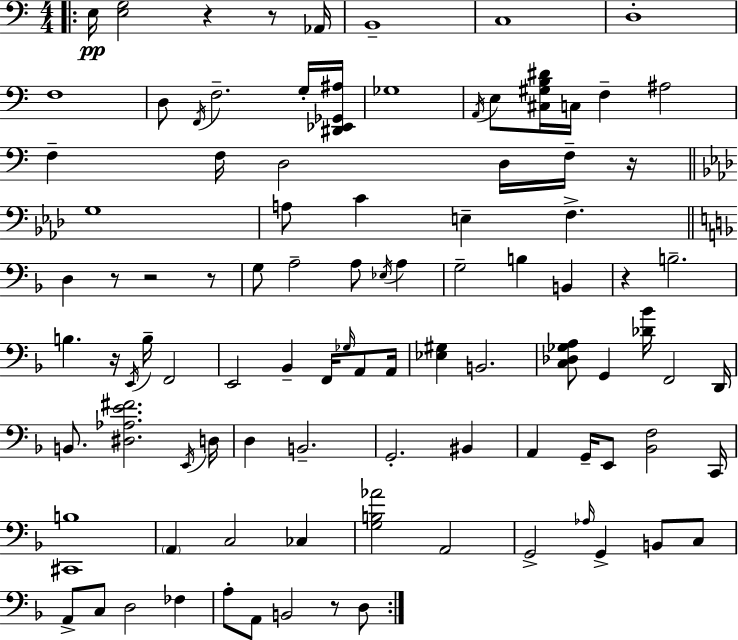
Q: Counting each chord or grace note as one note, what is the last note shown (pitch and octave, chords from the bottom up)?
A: D3